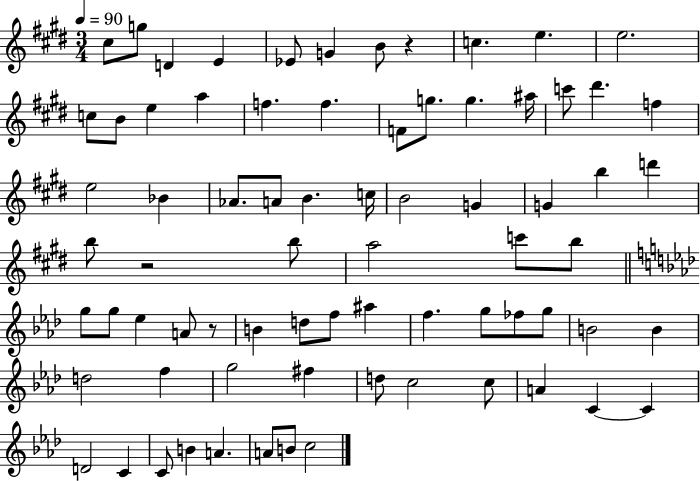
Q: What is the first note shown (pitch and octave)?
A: C#5